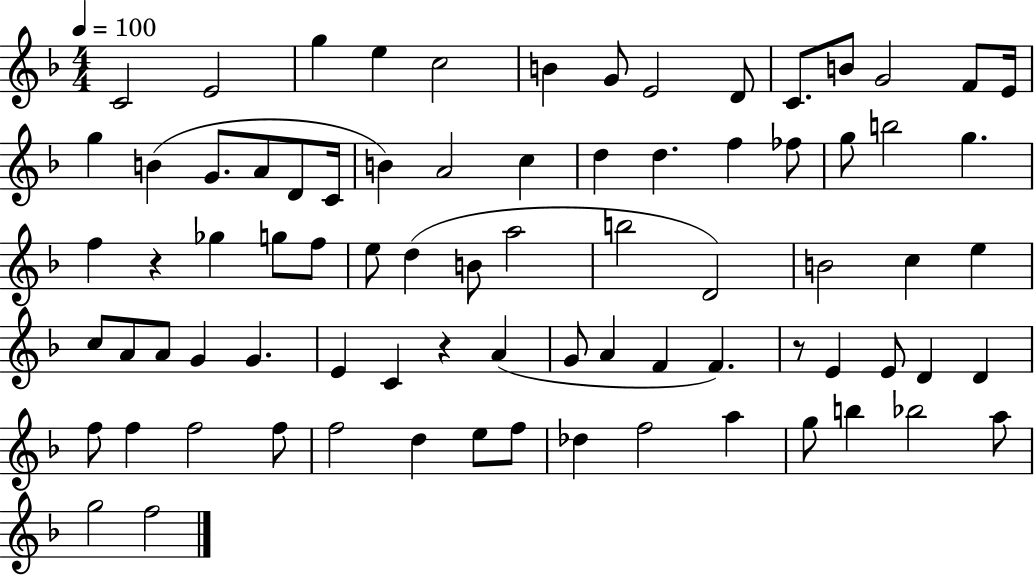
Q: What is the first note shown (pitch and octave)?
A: C4